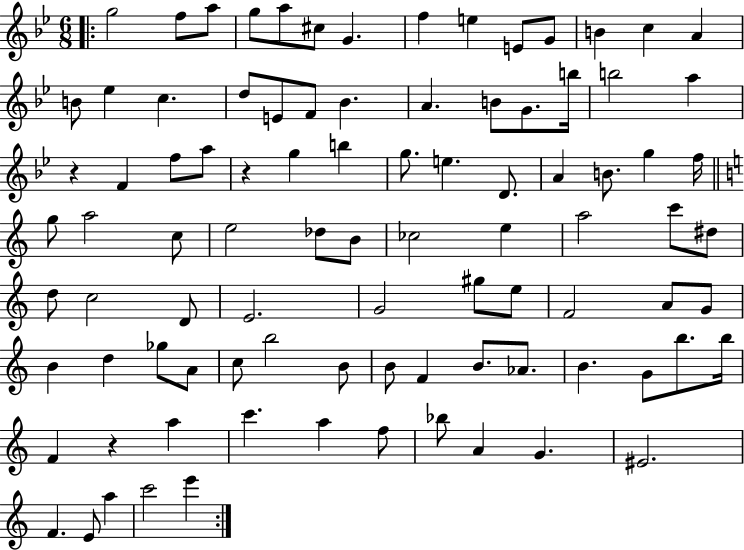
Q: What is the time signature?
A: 6/8